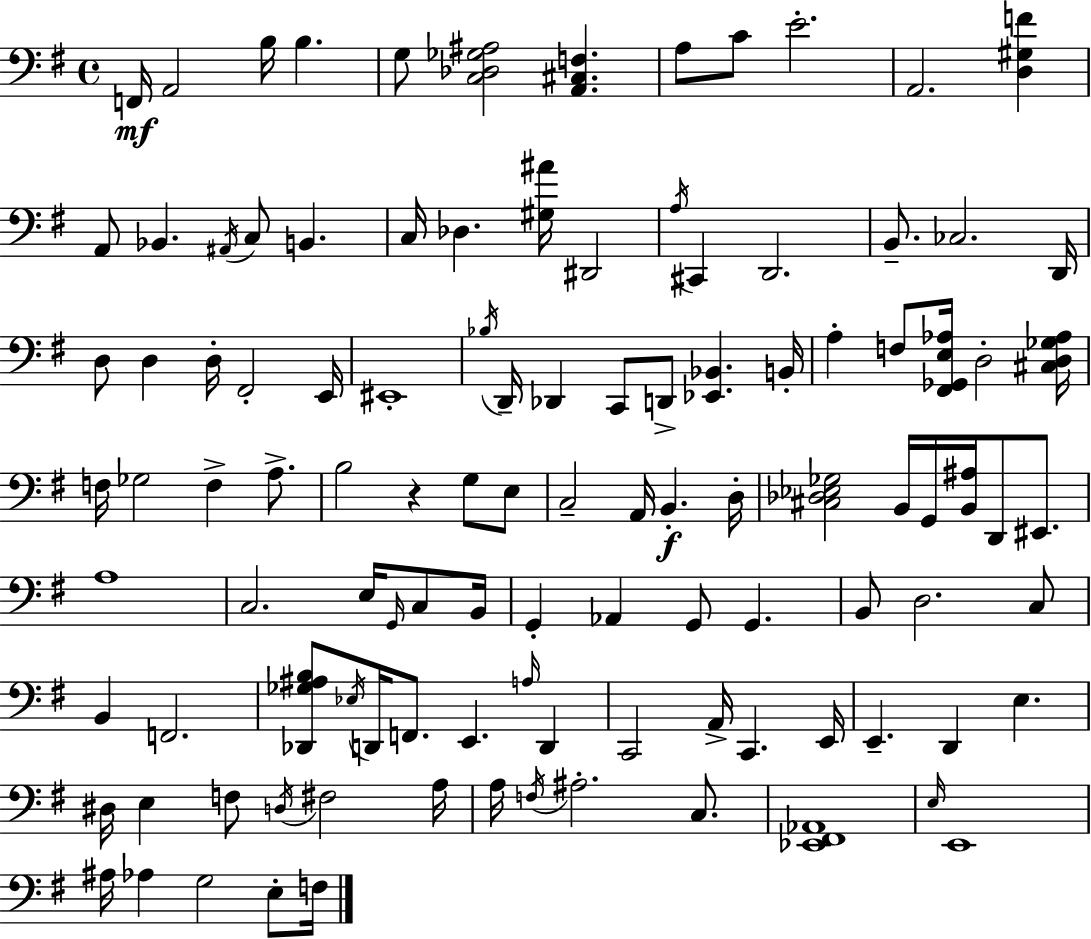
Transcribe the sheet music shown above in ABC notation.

X:1
T:
M:C
L:1/8
K:Em clef=bass
!mf!=F,,/2 A,,4 B,/2 B,3 | G, [C,_D,_G,^A,]4 [=A,,^C,=F,]3 | A, C .E6 | A,,6 [D,^G,=F]2 |
A,, _B,,3 {/^A,,/2} C, =B,,3 | C,/2 _D,3 [^G,^A]/2 ^D,,4 | {/A,/2} ^C,,2 D,,6 | !tenuto!B,,3/2 _C,6 D,,/2 |
D, D,2 .D,/2 .F,,4 E,,/2 | .^E,,8 | {/_B,/2} !tenuto!D,,/2 _D,,2 C,, !accent!=D,, [_E,,_B,,]3 .=B,,/2 | .A,2 =F, [^F,,_G,,E,_A,]/2 .D,4 [^C,D,_G,_A,]/2 |
=F,/2 _G,4 !accent!=F,2 !accent!A,3/2 | B,4 z2 G, E, | !tenuto!C,4 A,,/2 !f!.B,,3 .D,/2 | [^C,_D,_E,_G,]4 B,,/2 =G,,/2 [B,,^A,]/2 =D,, ^E,,3/2 |
A,8 | C,6 E,/2 {G,,/2} C, B,,/2 | .G,,2 _A,,2 G,, G,,3 | B,, D,6 C, |
B,,2 =F,,6 | [_D,,_G,^A,B,] {/_E,/2} =D,,/2 =F,,3/2 =E,,3 {=A,/2} =D,,2 | C,,4 !accent!A,,/2 C,,3 E,,/2 | !tenuto!E,,3 D,,2 E,3 |
^D,/2 E,2 =F, {/=D,/2} ^F,4 A,/2 | A,/2 {/=F,/2} .^A,6 C,3/2 | [_E,,F,,_A,,]8 | {E,/2} E,,8 |
^A,/2 _A,2 G,4 .E, =F,/2 |]